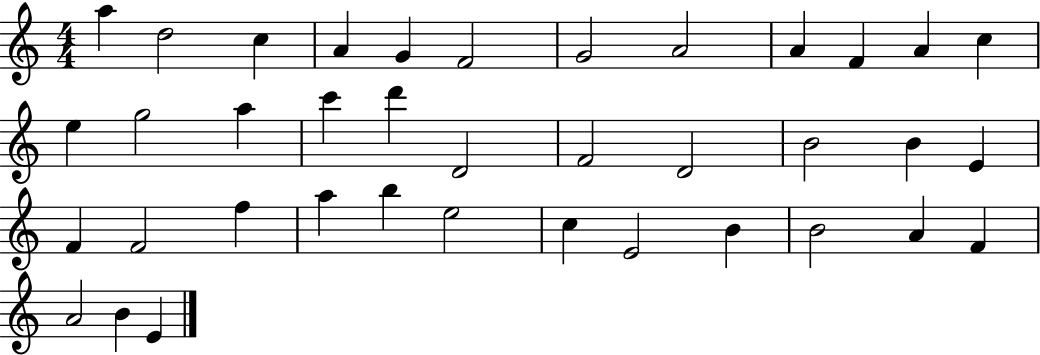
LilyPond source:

{
  \clef treble
  \numericTimeSignature
  \time 4/4
  \key c \major
  a''4 d''2 c''4 | a'4 g'4 f'2 | g'2 a'2 | a'4 f'4 a'4 c''4 | \break e''4 g''2 a''4 | c'''4 d'''4 d'2 | f'2 d'2 | b'2 b'4 e'4 | \break f'4 f'2 f''4 | a''4 b''4 e''2 | c''4 e'2 b'4 | b'2 a'4 f'4 | \break a'2 b'4 e'4 | \bar "|."
}